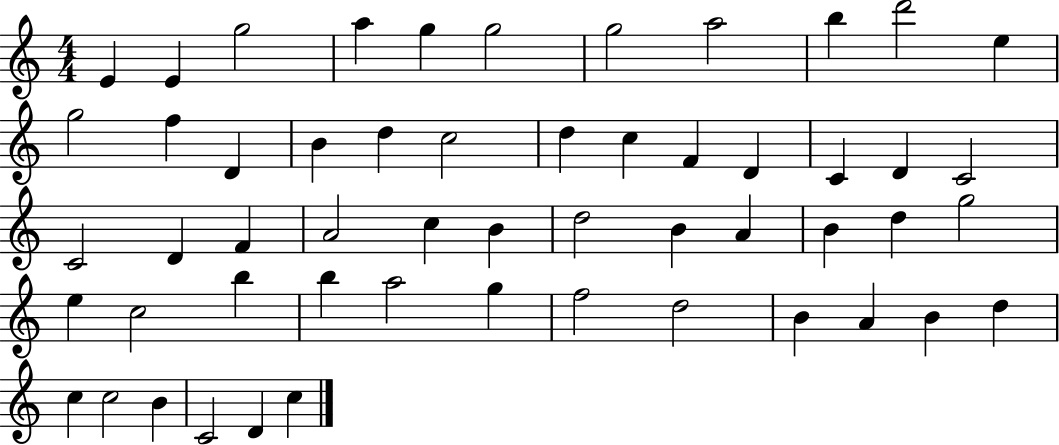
X:1
T:
M:4/4
L:1/8
K:C
E2 E2 g4 | a2 g2 g4 | g4 a4 | b2 d'4 e2 |
g4 f2 D2 | B2 d2 c4 | d2 c2 F2 D2 | C2 D2 C4 |
C4 D2 F2 | A4 c2 B2 | d4 B2 A2 | B2 d2 g4 |
e2 c4 b2 | b2 a4 g2 | f4 d4 | B2 A2 B2 d2 |
c2 c4 B2 | C4 D2 c2 |]